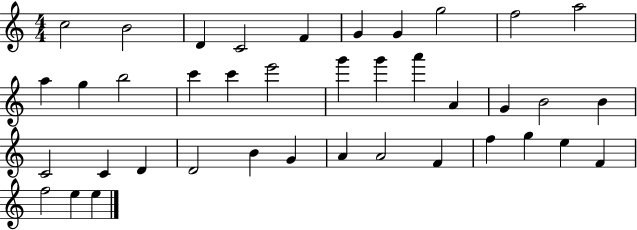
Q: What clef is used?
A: treble